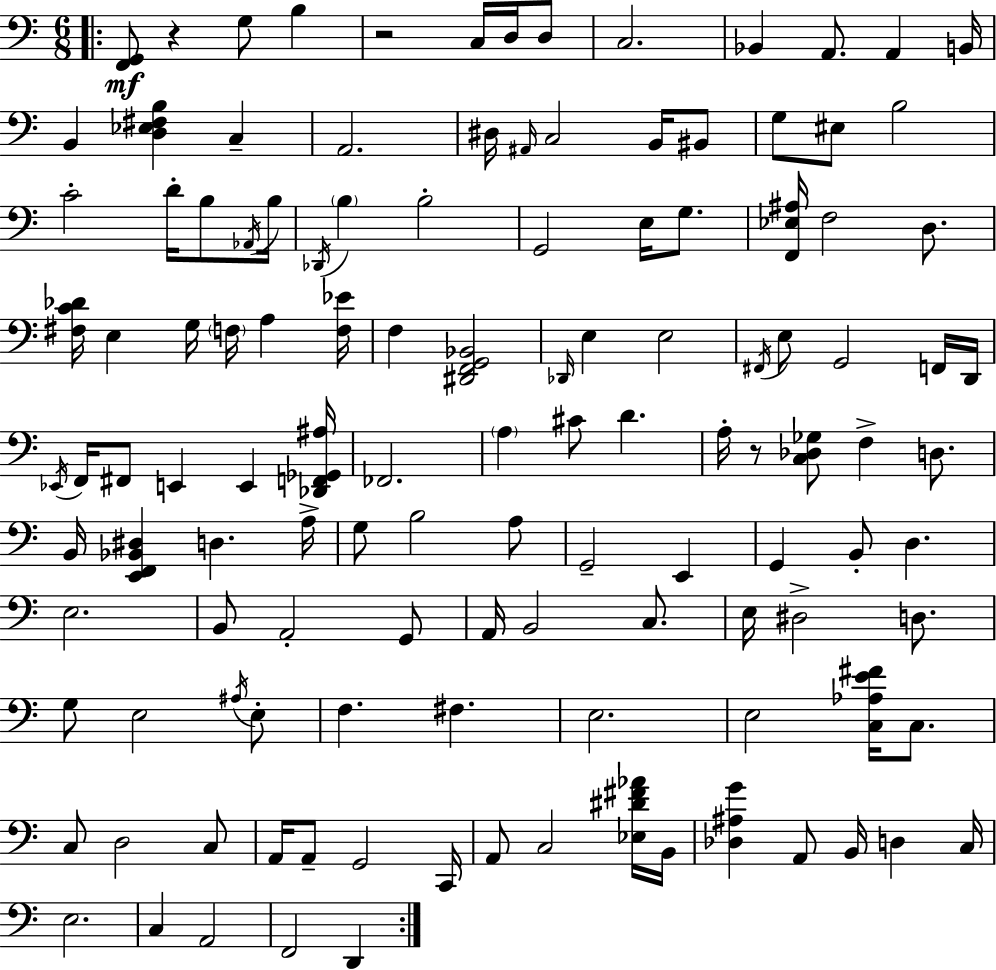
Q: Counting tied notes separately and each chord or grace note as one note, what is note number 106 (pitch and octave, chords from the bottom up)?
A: C2